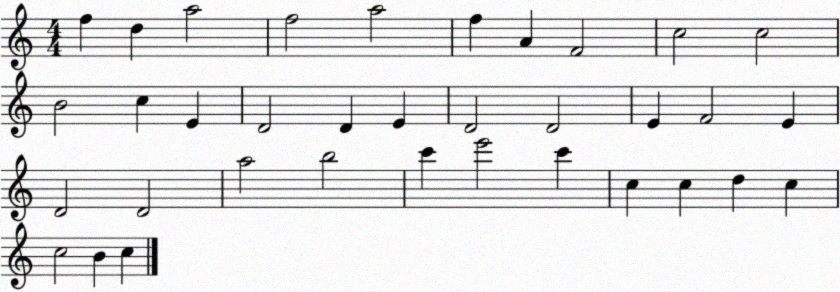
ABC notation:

X:1
T:
M:4/4
L:1/8
K:C
f2 d2 a4 | f4 a4 | f2 A2 F4 | c4 c4 |
B4 c2 E2 | D4 D2 E2 | D4 D4 | E2 F4 E2 |
D4 D4 | a4 b4 | c'2 e'4 c'2 | c2 c2 d2 c2 |
c4 B2 c2 |]